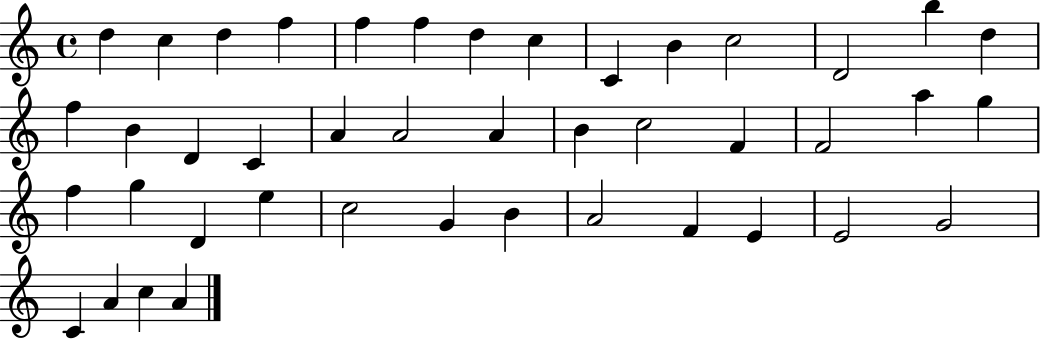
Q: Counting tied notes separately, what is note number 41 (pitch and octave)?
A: A4